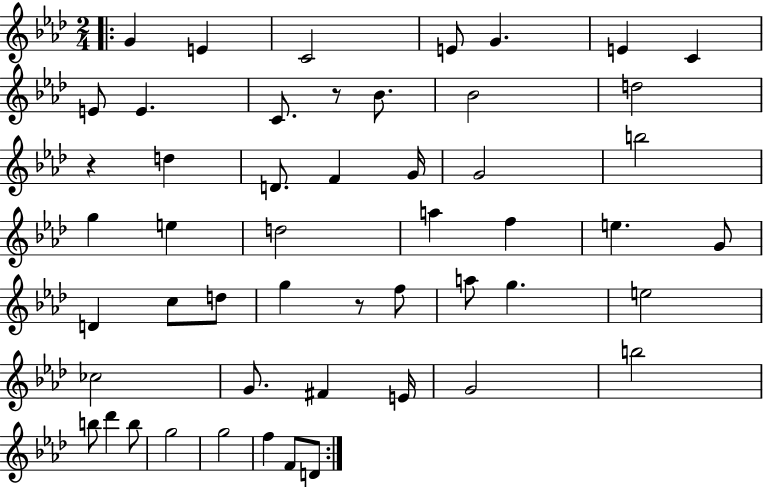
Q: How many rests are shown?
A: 3